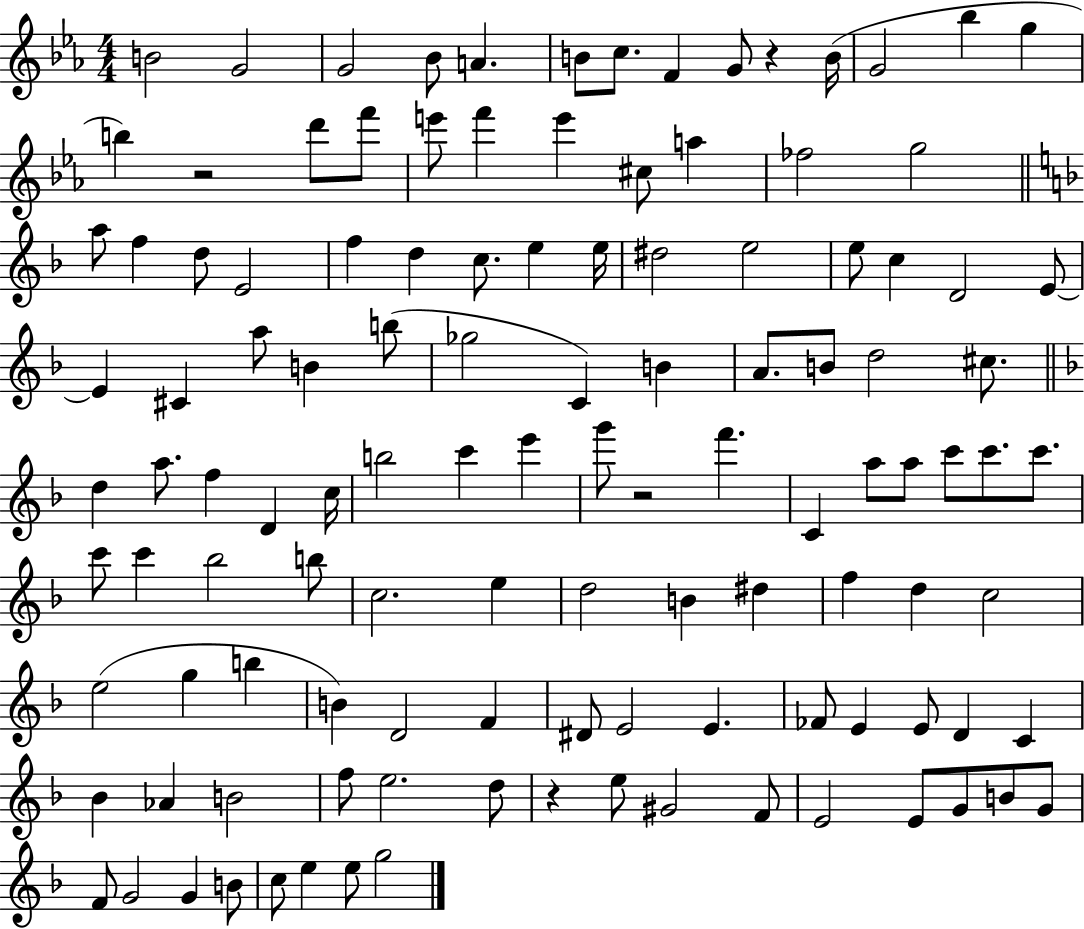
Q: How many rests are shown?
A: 4